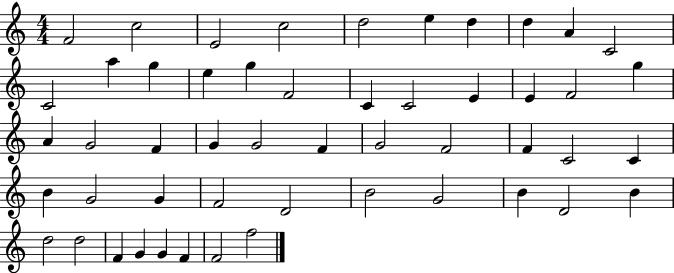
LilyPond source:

{
  \clef treble
  \numericTimeSignature
  \time 4/4
  \key c \major
  f'2 c''2 | e'2 c''2 | d''2 e''4 d''4 | d''4 a'4 c'2 | \break c'2 a''4 g''4 | e''4 g''4 f'2 | c'4 c'2 e'4 | e'4 f'2 g''4 | \break a'4 g'2 f'4 | g'4 g'2 f'4 | g'2 f'2 | f'4 c'2 c'4 | \break b'4 g'2 g'4 | f'2 d'2 | b'2 g'2 | b'4 d'2 b'4 | \break d''2 d''2 | f'4 g'4 g'4 f'4 | f'2 f''2 | \bar "|."
}